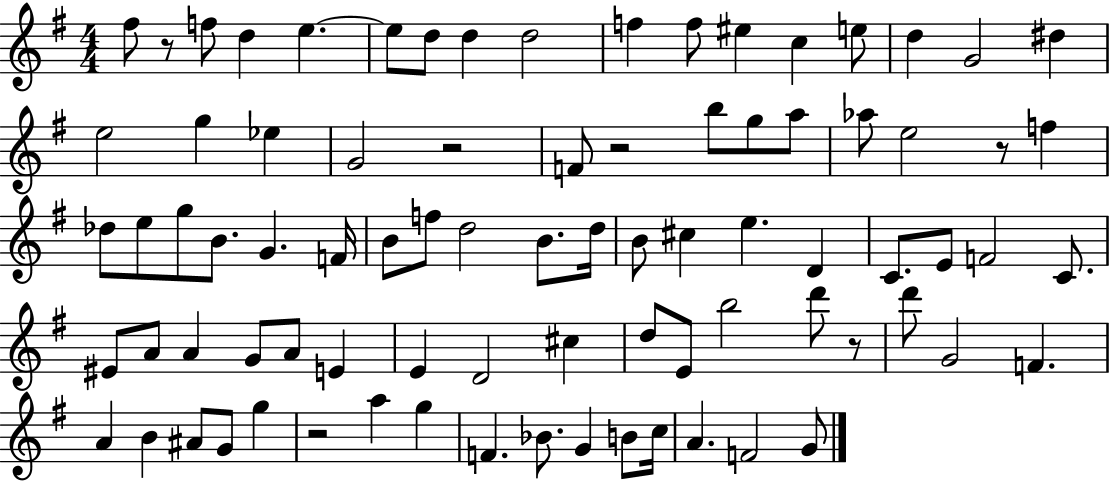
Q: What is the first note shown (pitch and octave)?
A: F#5